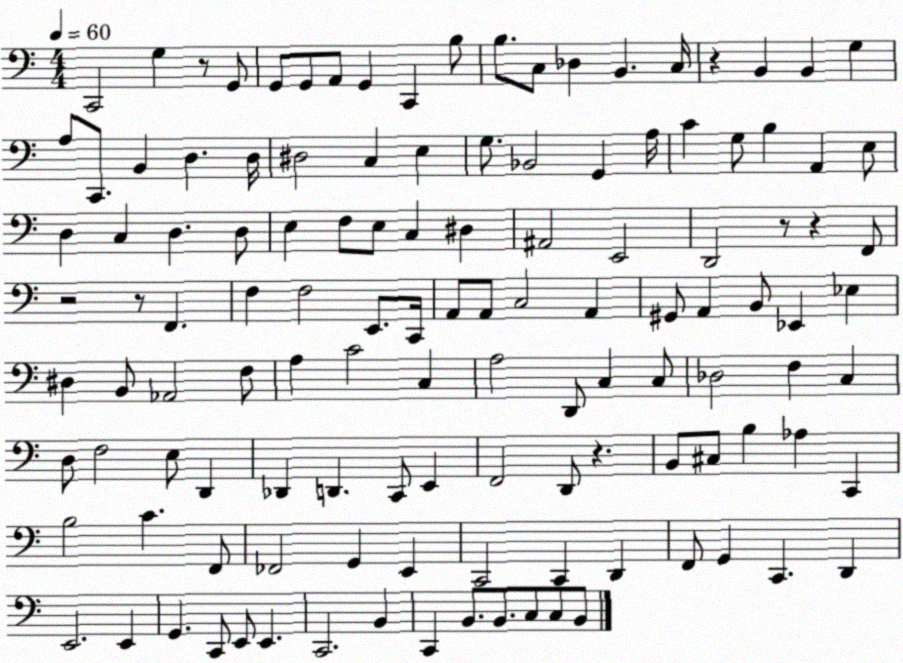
X:1
T:
M:4/4
L:1/8
Q:1/4=60
K:C clef=bass
C,,4 G,2 z G,, | G,, G,, A,, G,,2 C,,2 B, | B,3/2 C, _D,2 B,,3 C,/2 | z2 B,,2 B,,2 G,2 |
A, C,,3/2 B,,2 D,3 D,/2 | ^D,4 C,2 E,2 | G,3/2 _B,,4 G,,2 A,/2 | C2 G, B,2 A,,2 E, |
D,2 C,2 D,3 D, | E,2 F, E, C,2 ^D,2 | ^A,,4 E,,4 | D,,4 z z2 F,, |
z4 z F,,3 | F,2 F,4 E,,3/2 C,,/2 | A,, A,, C,4 A,,2 | ^G,, A,,2 B,, _E,,2 _E,2 |
^D,2 B,, _A,,4 F, | A,2 C4 C,2 | A,4 D,, C,2 C, | _D,4 F,2 C,2 |
D, F,4 E, D,,2 | _D,,2 =D,,3 C,, E,,2 | F,,4 D,, z3 | B,, ^C, B,2 _A,2 =C,,2 |
B,4 C3 F,, | _F,,4 G,,2 E,,2 | C,,4 C,,2 D,,2 | F,, G,,2 C,,3 D,,2 |
E,,6 E,,2 | G,,3 C,, E,, E,,3 | C,,6 B,,2 | C,,2 B,,3/2 B,,3/2 C, C, B,, |]